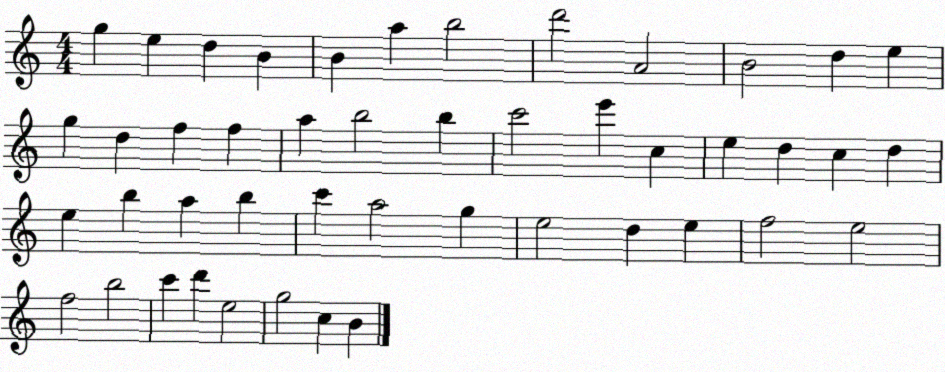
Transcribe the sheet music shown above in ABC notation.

X:1
T:
M:4/4
L:1/8
K:C
g2 e2 d2 B2 | B2 a2 b4 | d'4 A4 | B4 d2 e2 |
g2 d2 f2 f2 | a2 b4 b2 | c'4 e'2 c2 | e2 d2 c2 d2 |
e2 b2 a2 b2 | c'2 a4 g2 | e4 d2 e2 | f4 e4 |
f4 b4 | c'2 d'2 e4 | g4 c2 B2 |]